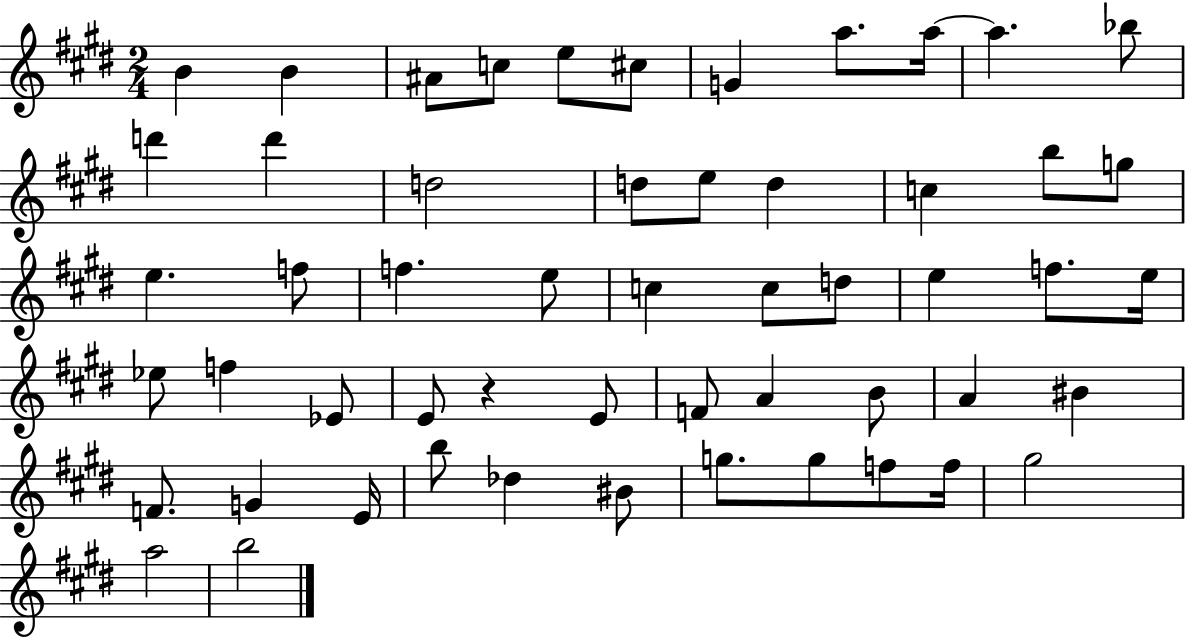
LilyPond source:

{
  \clef treble
  \numericTimeSignature
  \time 2/4
  \key e \major
  b'4 b'4 | ais'8 c''8 e''8 cis''8 | g'4 a''8. a''16~ | a''4. bes''8 | \break d'''4 d'''4 | d''2 | d''8 e''8 d''4 | c''4 b''8 g''8 | \break e''4. f''8 | f''4. e''8 | c''4 c''8 d''8 | e''4 f''8. e''16 | \break ees''8 f''4 ees'8 | e'8 r4 e'8 | f'8 a'4 b'8 | a'4 bis'4 | \break f'8. g'4 e'16 | b''8 des''4 bis'8 | g''8. g''8 f''8 f''16 | gis''2 | \break a''2 | b''2 | \bar "|."
}